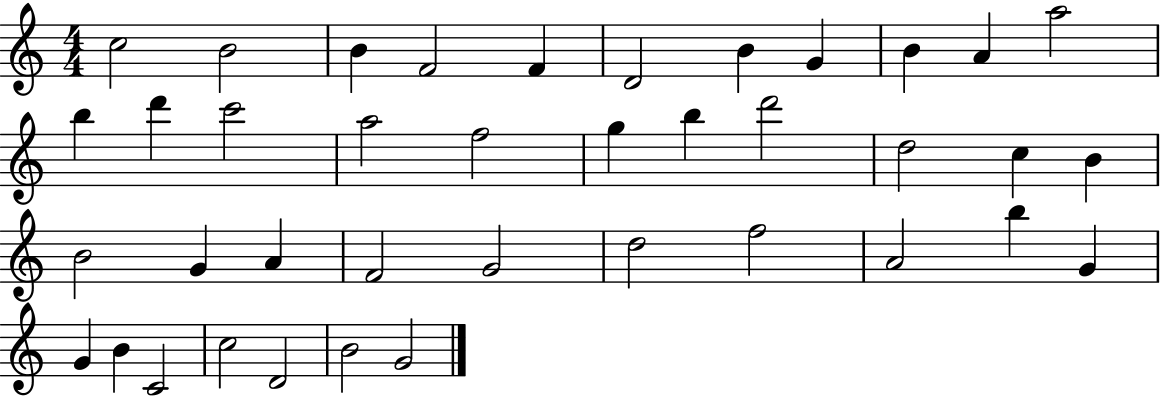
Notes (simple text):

C5/h B4/h B4/q F4/h F4/q D4/h B4/q G4/q B4/q A4/q A5/h B5/q D6/q C6/h A5/h F5/h G5/q B5/q D6/h D5/h C5/q B4/q B4/h G4/q A4/q F4/h G4/h D5/h F5/h A4/h B5/q G4/q G4/q B4/q C4/h C5/h D4/h B4/h G4/h